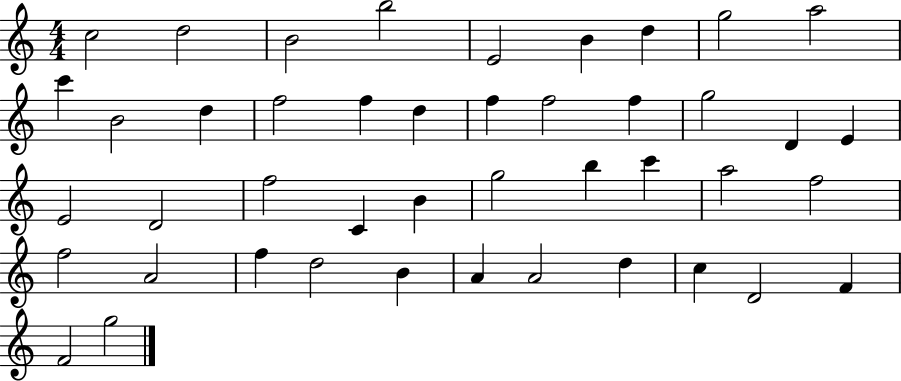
{
  \clef treble
  \numericTimeSignature
  \time 4/4
  \key c \major
  c''2 d''2 | b'2 b''2 | e'2 b'4 d''4 | g''2 a''2 | \break c'''4 b'2 d''4 | f''2 f''4 d''4 | f''4 f''2 f''4 | g''2 d'4 e'4 | \break e'2 d'2 | f''2 c'4 b'4 | g''2 b''4 c'''4 | a''2 f''2 | \break f''2 a'2 | f''4 d''2 b'4 | a'4 a'2 d''4 | c''4 d'2 f'4 | \break f'2 g''2 | \bar "|."
}